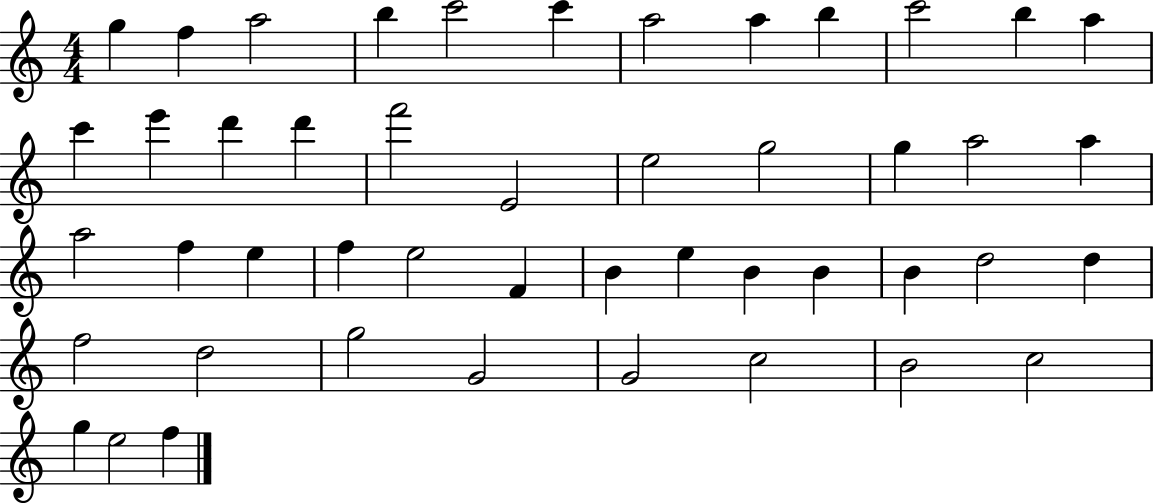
{
  \clef treble
  \numericTimeSignature
  \time 4/4
  \key c \major
  g''4 f''4 a''2 | b''4 c'''2 c'''4 | a''2 a''4 b''4 | c'''2 b''4 a''4 | \break c'''4 e'''4 d'''4 d'''4 | f'''2 e'2 | e''2 g''2 | g''4 a''2 a''4 | \break a''2 f''4 e''4 | f''4 e''2 f'4 | b'4 e''4 b'4 b'4 | b'4 d''2 d''4 | \break f''2 d''2 | g''2 g'2 | g'2 c''2 | b'2 c''2 | \break g''4 e''2 f''4 | \bar "|."
}